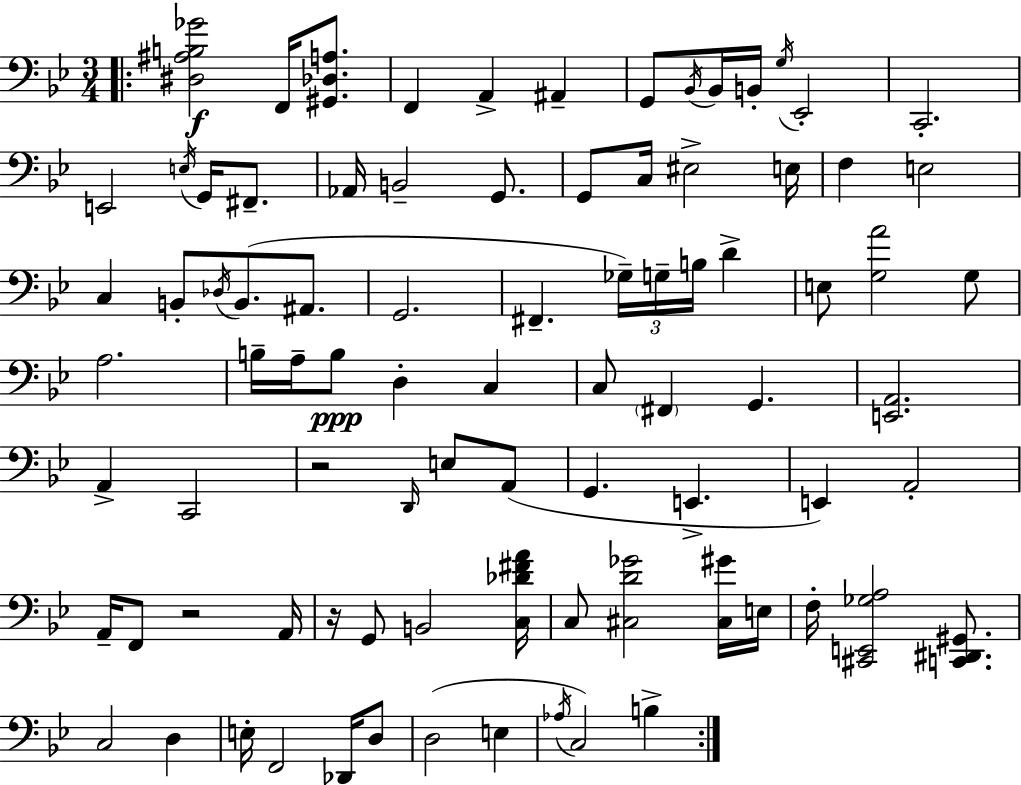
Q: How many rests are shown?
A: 3